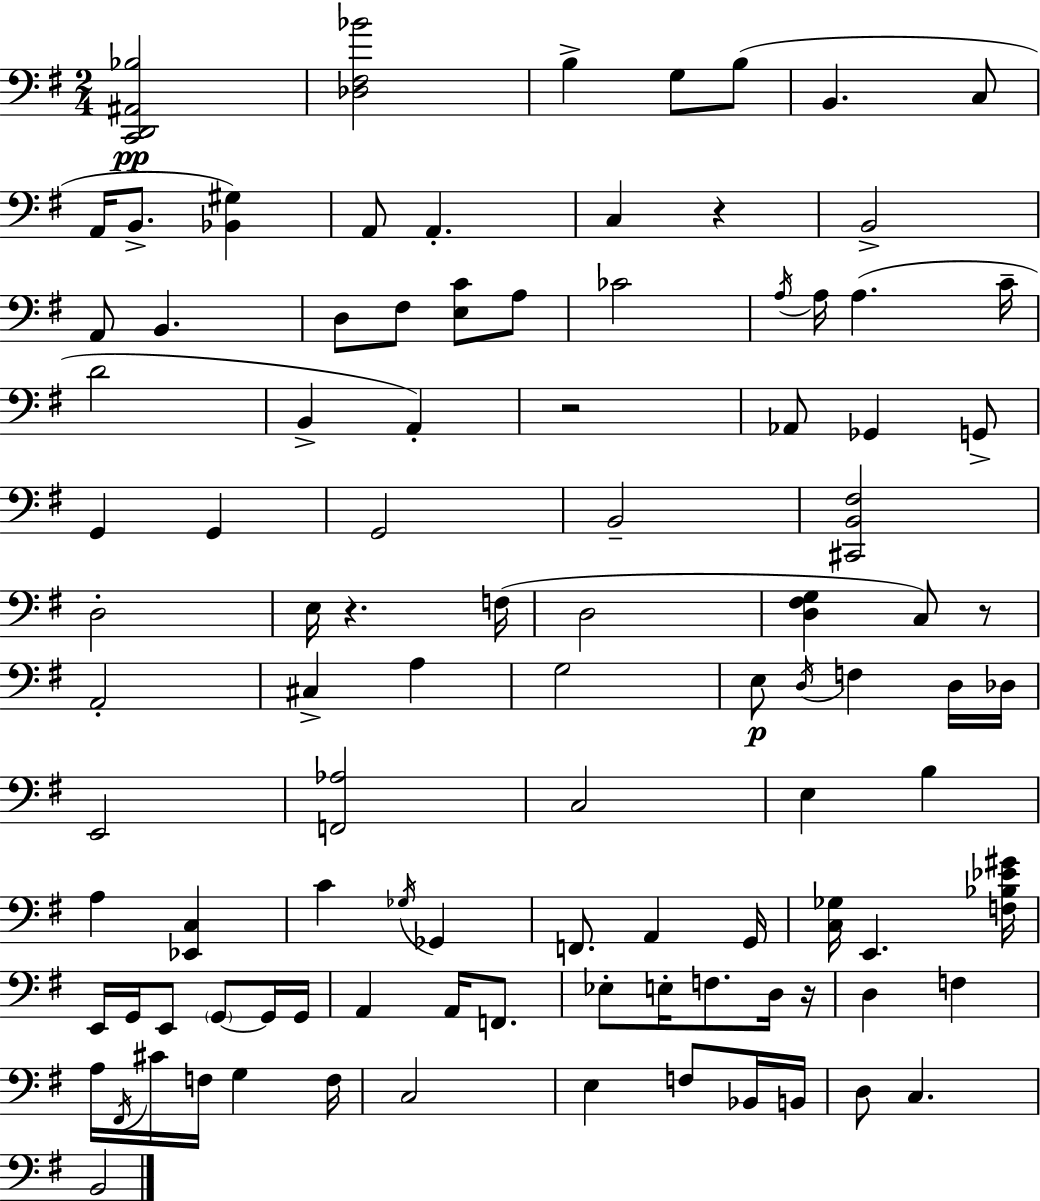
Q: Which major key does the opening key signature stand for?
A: G major